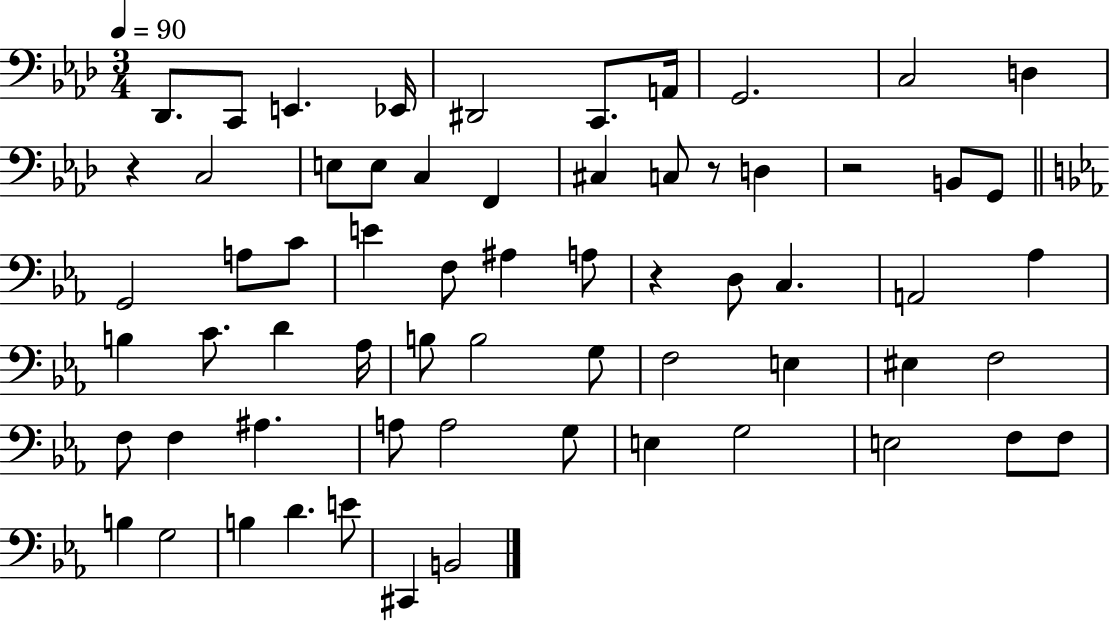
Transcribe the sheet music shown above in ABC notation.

X:1
T:
M:3/4
L:1/8
Q:1/4=90
K:Ab clef=bass
D,,3/2 C,, =E,,3 _E,,/2 | ^D,,4 C,,3/2 =A,,/2 | G,,6 | C,4 =D,2 |
z2 C,4 | =E, =E, C,2 F,,2 | ^C,2 =C, z =D,2 | z4 =B,, G,, ||
K:Cm clef=bass
G,,4 =A, C | =E2 F, ^A,2 =A, | z2 D, C,3 | =A,,4 _A,2 |
=B,2 C3/2 D2 A,/2 | =B, =B,4 G, | F,4 =E,2 | ^E,2 F,4 |
F, F,2 ^A,3 | =A, =A,4 G, | =E,2 G,4 | =E,4 F, F, |
=B,2 G,4 | =B,2 D3 =E | ^C,,2 =B,,4 |]